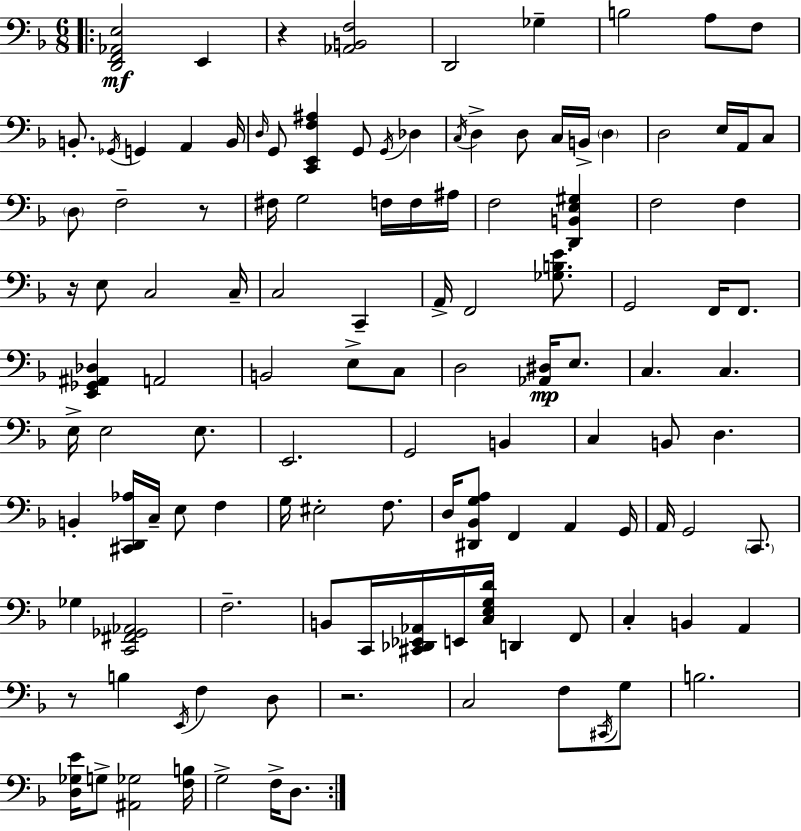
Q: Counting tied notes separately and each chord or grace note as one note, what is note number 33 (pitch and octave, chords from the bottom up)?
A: G3